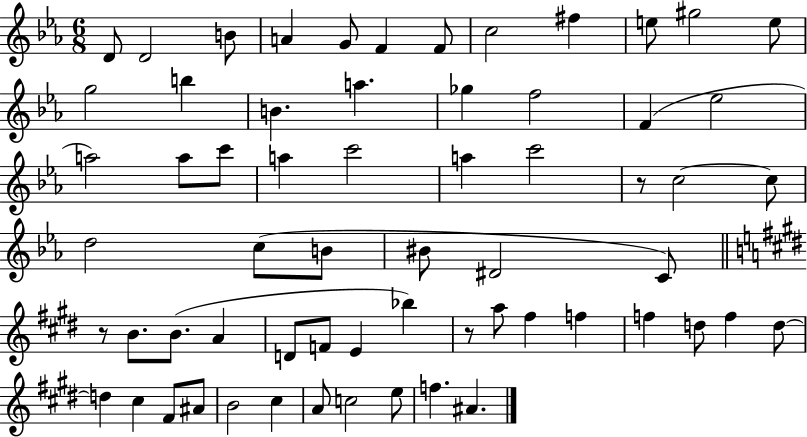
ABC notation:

X:1
T:
M:6/8
L:1/8
K:Eb
D D4 =B | =A2 G F2 F | c4 ^f2 | =e ^g4 =e |
g4 =b2 | =B3 =a3 | _g2 f4 | (F2 e4 |
=a4) =a c' | =a2 c'4 | =a2 c'4 | z c4- c |
d4 (c =B | ^B ^D4 C) ||
K:E
z B3/2 (B3/2 A2 | =D =F E2 _b2) | z a f2 =f2 | =f2 =d =f2 =d- |
=d2 c2 F ^A | B4 c2 | A =c4 e | =f3 ^A3 |]